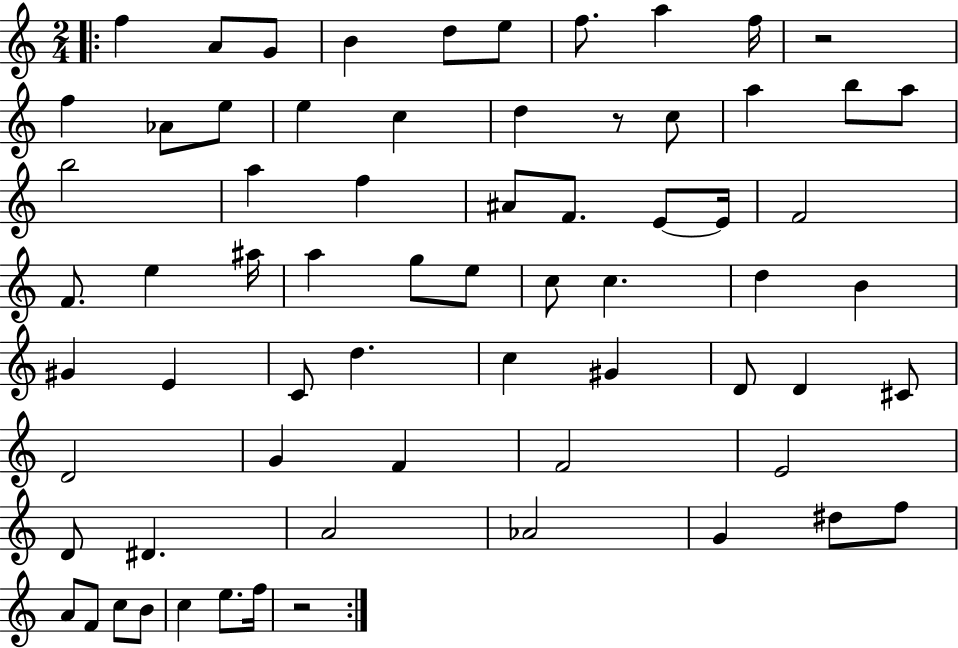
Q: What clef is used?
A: treble